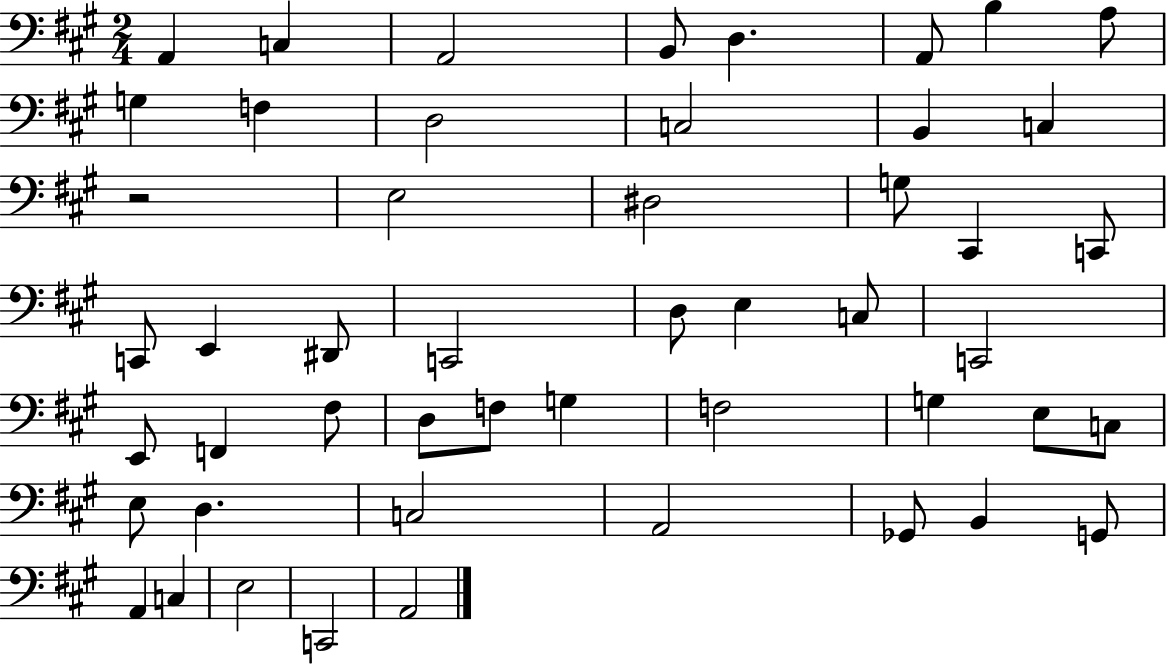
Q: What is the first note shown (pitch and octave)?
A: A2